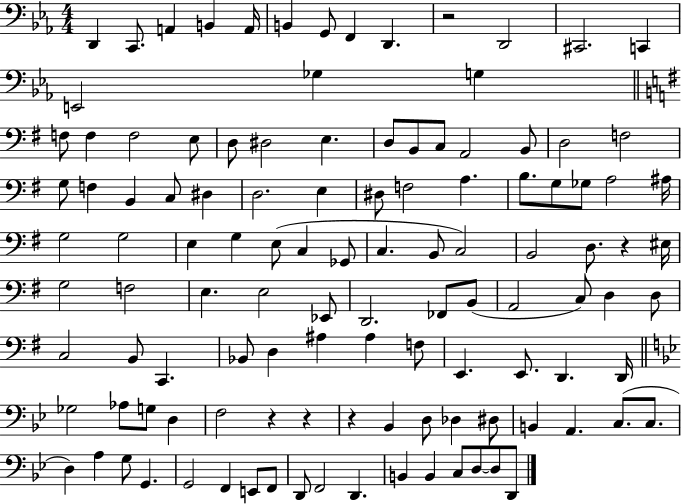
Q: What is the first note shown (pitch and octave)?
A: D2